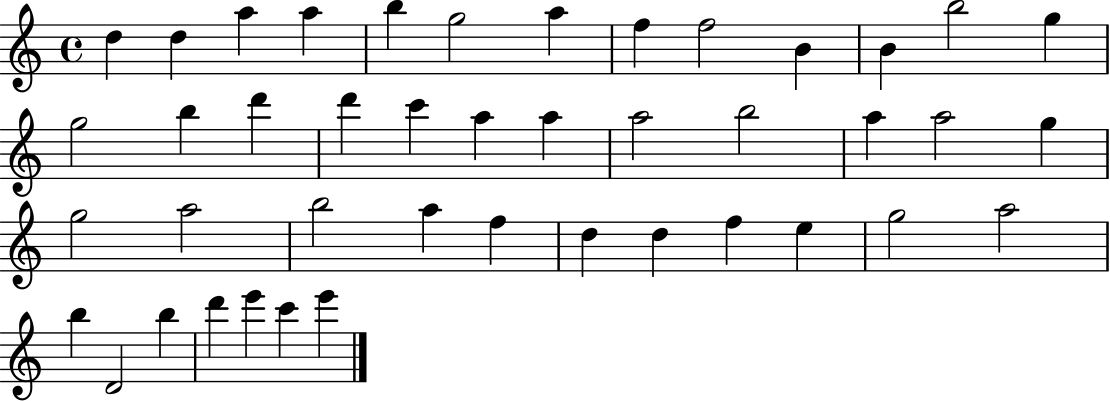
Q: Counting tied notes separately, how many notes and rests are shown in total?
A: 43